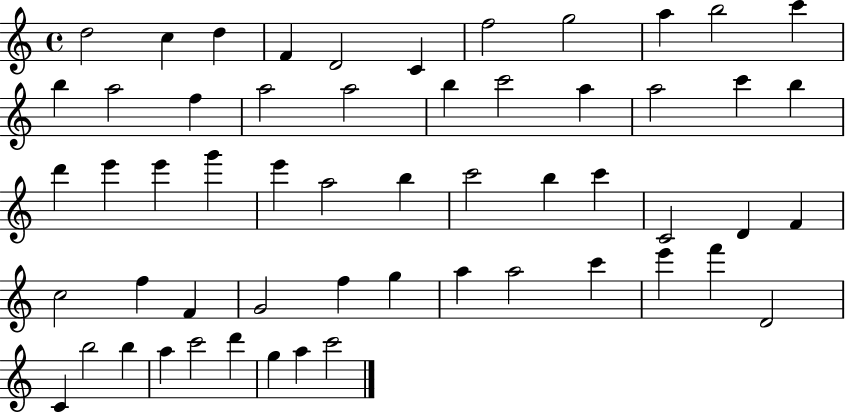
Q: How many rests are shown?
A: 0